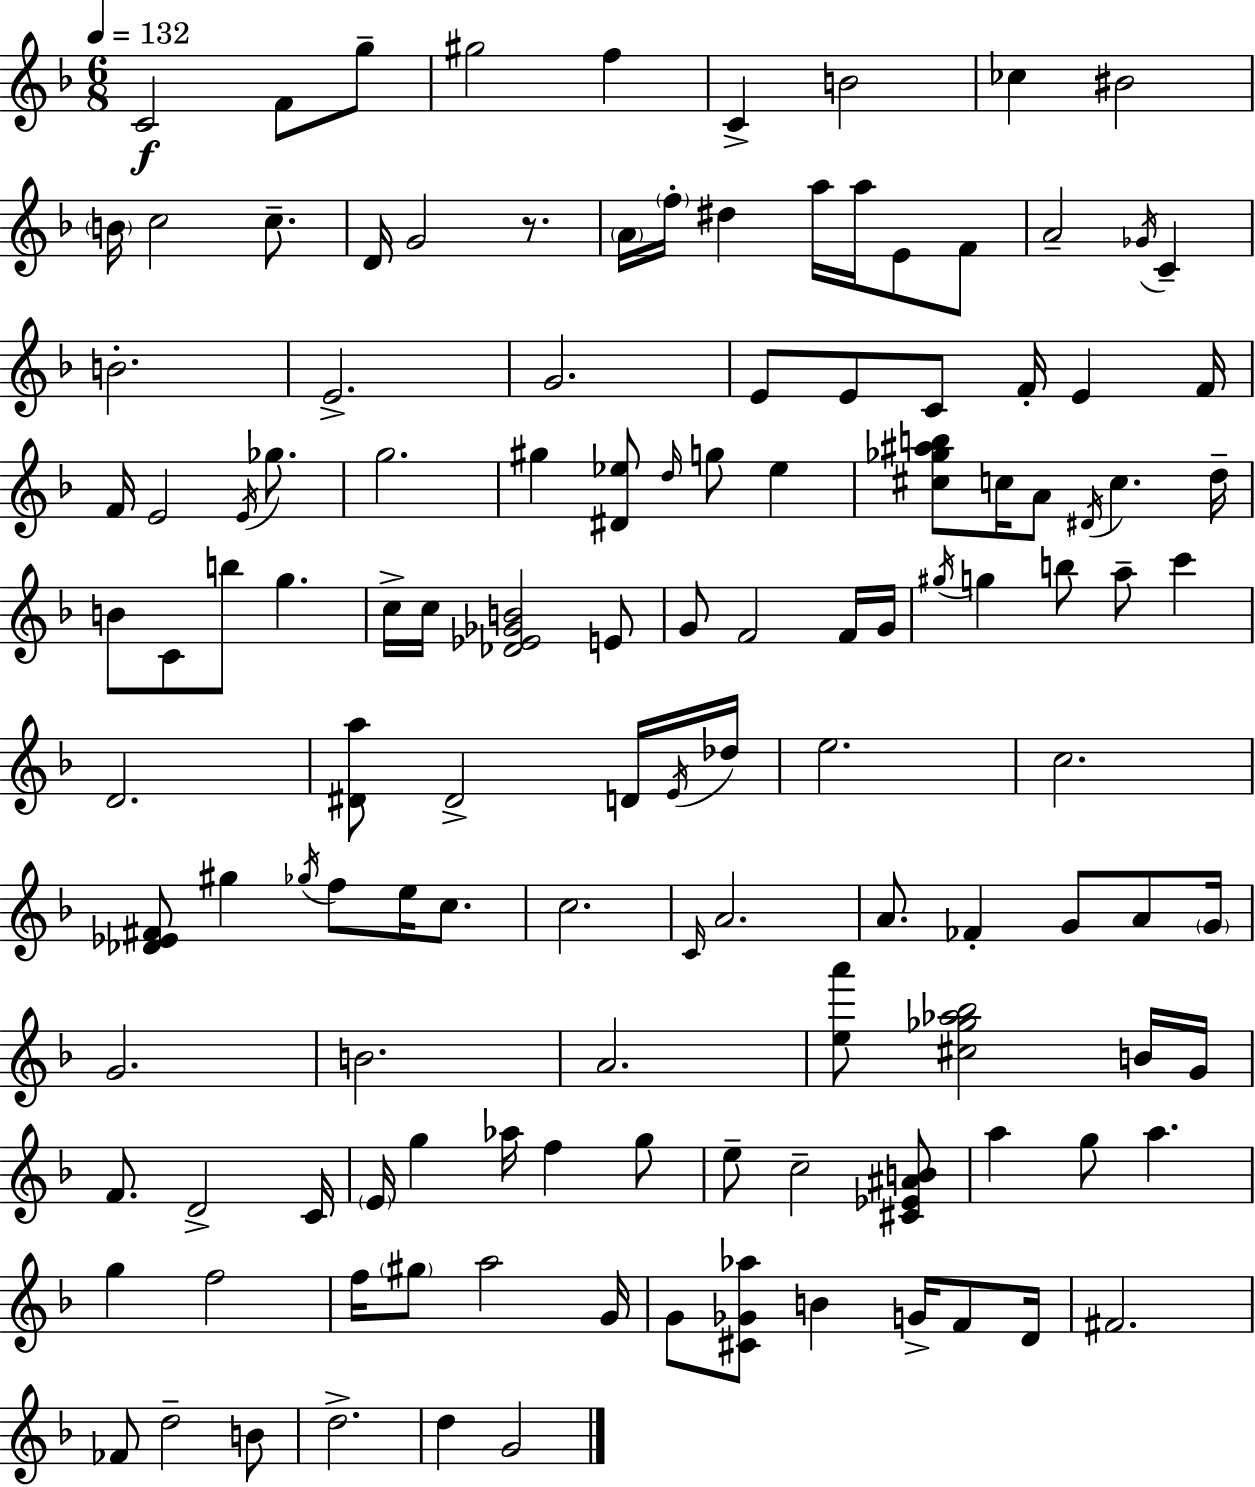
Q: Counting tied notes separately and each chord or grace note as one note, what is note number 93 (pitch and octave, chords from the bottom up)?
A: [C#5,Gb5,Ab5,Bb5]